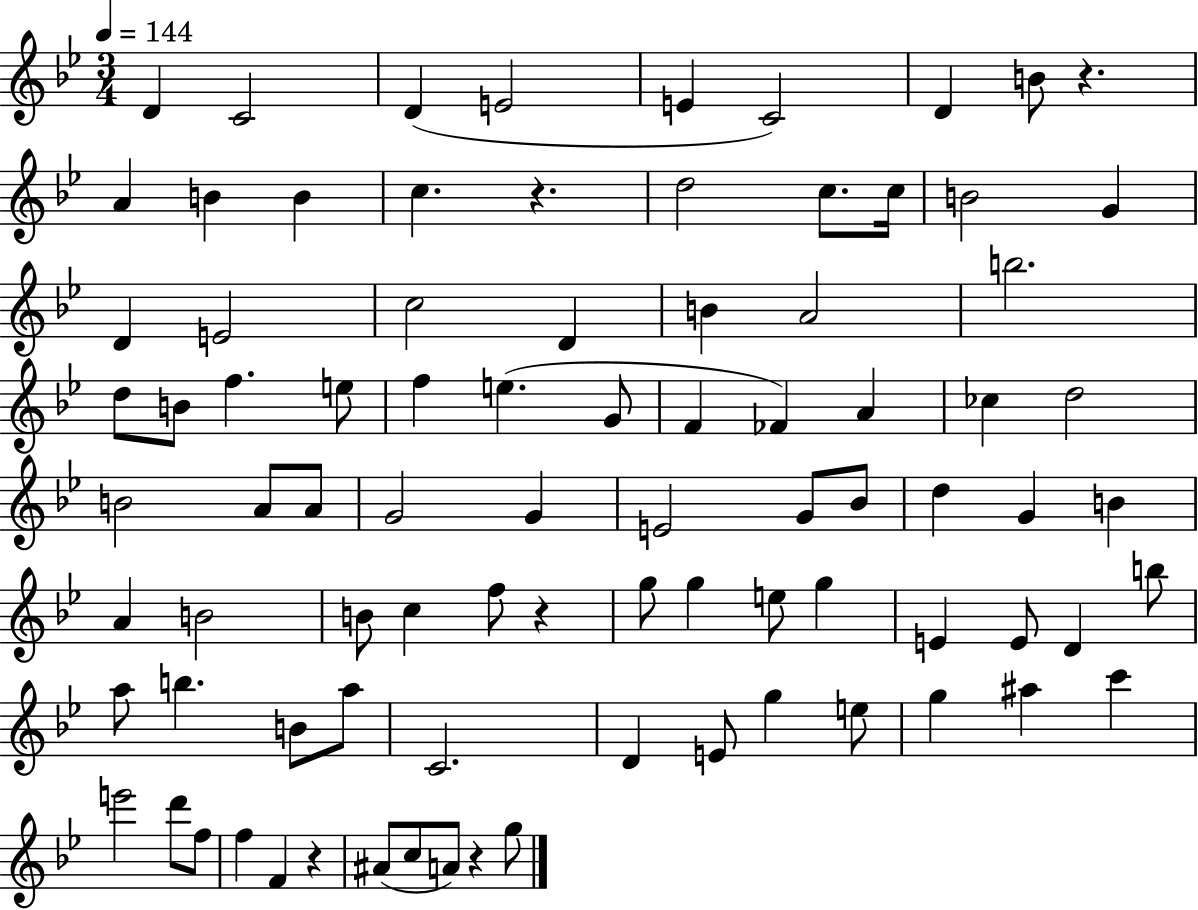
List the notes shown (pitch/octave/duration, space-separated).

D4/q C4/h D4/q E4/h E4/q C4/h D4/q B4/e R/q. A4/q B4/q B4/q C5/q. R/q. D5/h C5/e. C5/s B4/h G4/q D4/q E4/h C5/h D4/q B4/q A4/h B5/h. D5/e B4/e F5/q. E5/e F5/q E5/q. G4/e F4/q Fb4/q A4/q Cb5/q D5/h B4/h A4/e A4/e G4/h G4/q E4/h G4/e Bb4/e D5/q G4/q B4/q A4/q B4/h B4/e C5/q F5/e R/q G5/e G5/q E5/e G5/q E4/q E4/e D4/q B5/e A5/e B5/q. B4/e A5/e C4/h. D4/q E4/e G5/q E5/e G5/q A#5/q C6/q E6/h D6/e F5/e F5/q F4/q R/q A#4/e C5/e A4/e R/q G5/e